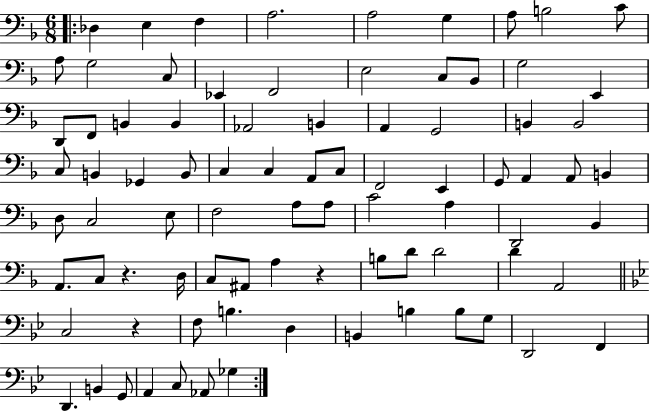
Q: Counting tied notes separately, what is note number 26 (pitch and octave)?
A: A2